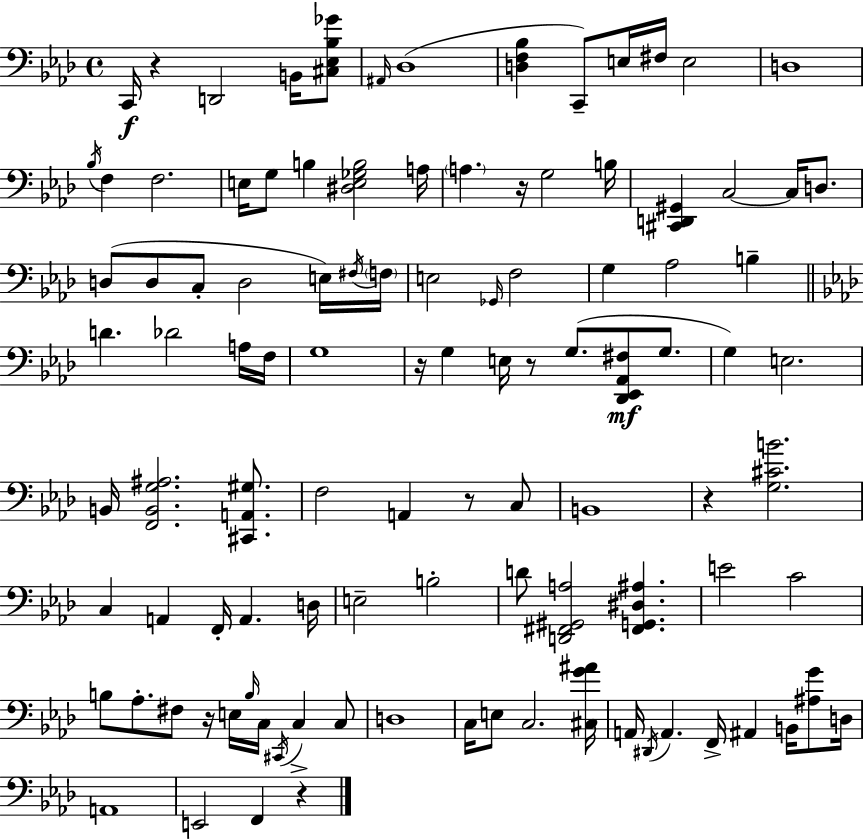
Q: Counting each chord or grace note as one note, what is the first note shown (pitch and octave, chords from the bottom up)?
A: C2